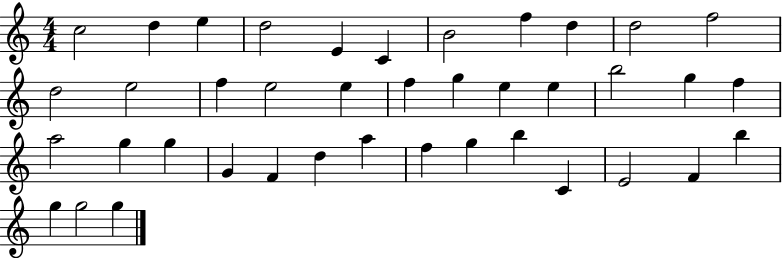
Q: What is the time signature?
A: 4/4